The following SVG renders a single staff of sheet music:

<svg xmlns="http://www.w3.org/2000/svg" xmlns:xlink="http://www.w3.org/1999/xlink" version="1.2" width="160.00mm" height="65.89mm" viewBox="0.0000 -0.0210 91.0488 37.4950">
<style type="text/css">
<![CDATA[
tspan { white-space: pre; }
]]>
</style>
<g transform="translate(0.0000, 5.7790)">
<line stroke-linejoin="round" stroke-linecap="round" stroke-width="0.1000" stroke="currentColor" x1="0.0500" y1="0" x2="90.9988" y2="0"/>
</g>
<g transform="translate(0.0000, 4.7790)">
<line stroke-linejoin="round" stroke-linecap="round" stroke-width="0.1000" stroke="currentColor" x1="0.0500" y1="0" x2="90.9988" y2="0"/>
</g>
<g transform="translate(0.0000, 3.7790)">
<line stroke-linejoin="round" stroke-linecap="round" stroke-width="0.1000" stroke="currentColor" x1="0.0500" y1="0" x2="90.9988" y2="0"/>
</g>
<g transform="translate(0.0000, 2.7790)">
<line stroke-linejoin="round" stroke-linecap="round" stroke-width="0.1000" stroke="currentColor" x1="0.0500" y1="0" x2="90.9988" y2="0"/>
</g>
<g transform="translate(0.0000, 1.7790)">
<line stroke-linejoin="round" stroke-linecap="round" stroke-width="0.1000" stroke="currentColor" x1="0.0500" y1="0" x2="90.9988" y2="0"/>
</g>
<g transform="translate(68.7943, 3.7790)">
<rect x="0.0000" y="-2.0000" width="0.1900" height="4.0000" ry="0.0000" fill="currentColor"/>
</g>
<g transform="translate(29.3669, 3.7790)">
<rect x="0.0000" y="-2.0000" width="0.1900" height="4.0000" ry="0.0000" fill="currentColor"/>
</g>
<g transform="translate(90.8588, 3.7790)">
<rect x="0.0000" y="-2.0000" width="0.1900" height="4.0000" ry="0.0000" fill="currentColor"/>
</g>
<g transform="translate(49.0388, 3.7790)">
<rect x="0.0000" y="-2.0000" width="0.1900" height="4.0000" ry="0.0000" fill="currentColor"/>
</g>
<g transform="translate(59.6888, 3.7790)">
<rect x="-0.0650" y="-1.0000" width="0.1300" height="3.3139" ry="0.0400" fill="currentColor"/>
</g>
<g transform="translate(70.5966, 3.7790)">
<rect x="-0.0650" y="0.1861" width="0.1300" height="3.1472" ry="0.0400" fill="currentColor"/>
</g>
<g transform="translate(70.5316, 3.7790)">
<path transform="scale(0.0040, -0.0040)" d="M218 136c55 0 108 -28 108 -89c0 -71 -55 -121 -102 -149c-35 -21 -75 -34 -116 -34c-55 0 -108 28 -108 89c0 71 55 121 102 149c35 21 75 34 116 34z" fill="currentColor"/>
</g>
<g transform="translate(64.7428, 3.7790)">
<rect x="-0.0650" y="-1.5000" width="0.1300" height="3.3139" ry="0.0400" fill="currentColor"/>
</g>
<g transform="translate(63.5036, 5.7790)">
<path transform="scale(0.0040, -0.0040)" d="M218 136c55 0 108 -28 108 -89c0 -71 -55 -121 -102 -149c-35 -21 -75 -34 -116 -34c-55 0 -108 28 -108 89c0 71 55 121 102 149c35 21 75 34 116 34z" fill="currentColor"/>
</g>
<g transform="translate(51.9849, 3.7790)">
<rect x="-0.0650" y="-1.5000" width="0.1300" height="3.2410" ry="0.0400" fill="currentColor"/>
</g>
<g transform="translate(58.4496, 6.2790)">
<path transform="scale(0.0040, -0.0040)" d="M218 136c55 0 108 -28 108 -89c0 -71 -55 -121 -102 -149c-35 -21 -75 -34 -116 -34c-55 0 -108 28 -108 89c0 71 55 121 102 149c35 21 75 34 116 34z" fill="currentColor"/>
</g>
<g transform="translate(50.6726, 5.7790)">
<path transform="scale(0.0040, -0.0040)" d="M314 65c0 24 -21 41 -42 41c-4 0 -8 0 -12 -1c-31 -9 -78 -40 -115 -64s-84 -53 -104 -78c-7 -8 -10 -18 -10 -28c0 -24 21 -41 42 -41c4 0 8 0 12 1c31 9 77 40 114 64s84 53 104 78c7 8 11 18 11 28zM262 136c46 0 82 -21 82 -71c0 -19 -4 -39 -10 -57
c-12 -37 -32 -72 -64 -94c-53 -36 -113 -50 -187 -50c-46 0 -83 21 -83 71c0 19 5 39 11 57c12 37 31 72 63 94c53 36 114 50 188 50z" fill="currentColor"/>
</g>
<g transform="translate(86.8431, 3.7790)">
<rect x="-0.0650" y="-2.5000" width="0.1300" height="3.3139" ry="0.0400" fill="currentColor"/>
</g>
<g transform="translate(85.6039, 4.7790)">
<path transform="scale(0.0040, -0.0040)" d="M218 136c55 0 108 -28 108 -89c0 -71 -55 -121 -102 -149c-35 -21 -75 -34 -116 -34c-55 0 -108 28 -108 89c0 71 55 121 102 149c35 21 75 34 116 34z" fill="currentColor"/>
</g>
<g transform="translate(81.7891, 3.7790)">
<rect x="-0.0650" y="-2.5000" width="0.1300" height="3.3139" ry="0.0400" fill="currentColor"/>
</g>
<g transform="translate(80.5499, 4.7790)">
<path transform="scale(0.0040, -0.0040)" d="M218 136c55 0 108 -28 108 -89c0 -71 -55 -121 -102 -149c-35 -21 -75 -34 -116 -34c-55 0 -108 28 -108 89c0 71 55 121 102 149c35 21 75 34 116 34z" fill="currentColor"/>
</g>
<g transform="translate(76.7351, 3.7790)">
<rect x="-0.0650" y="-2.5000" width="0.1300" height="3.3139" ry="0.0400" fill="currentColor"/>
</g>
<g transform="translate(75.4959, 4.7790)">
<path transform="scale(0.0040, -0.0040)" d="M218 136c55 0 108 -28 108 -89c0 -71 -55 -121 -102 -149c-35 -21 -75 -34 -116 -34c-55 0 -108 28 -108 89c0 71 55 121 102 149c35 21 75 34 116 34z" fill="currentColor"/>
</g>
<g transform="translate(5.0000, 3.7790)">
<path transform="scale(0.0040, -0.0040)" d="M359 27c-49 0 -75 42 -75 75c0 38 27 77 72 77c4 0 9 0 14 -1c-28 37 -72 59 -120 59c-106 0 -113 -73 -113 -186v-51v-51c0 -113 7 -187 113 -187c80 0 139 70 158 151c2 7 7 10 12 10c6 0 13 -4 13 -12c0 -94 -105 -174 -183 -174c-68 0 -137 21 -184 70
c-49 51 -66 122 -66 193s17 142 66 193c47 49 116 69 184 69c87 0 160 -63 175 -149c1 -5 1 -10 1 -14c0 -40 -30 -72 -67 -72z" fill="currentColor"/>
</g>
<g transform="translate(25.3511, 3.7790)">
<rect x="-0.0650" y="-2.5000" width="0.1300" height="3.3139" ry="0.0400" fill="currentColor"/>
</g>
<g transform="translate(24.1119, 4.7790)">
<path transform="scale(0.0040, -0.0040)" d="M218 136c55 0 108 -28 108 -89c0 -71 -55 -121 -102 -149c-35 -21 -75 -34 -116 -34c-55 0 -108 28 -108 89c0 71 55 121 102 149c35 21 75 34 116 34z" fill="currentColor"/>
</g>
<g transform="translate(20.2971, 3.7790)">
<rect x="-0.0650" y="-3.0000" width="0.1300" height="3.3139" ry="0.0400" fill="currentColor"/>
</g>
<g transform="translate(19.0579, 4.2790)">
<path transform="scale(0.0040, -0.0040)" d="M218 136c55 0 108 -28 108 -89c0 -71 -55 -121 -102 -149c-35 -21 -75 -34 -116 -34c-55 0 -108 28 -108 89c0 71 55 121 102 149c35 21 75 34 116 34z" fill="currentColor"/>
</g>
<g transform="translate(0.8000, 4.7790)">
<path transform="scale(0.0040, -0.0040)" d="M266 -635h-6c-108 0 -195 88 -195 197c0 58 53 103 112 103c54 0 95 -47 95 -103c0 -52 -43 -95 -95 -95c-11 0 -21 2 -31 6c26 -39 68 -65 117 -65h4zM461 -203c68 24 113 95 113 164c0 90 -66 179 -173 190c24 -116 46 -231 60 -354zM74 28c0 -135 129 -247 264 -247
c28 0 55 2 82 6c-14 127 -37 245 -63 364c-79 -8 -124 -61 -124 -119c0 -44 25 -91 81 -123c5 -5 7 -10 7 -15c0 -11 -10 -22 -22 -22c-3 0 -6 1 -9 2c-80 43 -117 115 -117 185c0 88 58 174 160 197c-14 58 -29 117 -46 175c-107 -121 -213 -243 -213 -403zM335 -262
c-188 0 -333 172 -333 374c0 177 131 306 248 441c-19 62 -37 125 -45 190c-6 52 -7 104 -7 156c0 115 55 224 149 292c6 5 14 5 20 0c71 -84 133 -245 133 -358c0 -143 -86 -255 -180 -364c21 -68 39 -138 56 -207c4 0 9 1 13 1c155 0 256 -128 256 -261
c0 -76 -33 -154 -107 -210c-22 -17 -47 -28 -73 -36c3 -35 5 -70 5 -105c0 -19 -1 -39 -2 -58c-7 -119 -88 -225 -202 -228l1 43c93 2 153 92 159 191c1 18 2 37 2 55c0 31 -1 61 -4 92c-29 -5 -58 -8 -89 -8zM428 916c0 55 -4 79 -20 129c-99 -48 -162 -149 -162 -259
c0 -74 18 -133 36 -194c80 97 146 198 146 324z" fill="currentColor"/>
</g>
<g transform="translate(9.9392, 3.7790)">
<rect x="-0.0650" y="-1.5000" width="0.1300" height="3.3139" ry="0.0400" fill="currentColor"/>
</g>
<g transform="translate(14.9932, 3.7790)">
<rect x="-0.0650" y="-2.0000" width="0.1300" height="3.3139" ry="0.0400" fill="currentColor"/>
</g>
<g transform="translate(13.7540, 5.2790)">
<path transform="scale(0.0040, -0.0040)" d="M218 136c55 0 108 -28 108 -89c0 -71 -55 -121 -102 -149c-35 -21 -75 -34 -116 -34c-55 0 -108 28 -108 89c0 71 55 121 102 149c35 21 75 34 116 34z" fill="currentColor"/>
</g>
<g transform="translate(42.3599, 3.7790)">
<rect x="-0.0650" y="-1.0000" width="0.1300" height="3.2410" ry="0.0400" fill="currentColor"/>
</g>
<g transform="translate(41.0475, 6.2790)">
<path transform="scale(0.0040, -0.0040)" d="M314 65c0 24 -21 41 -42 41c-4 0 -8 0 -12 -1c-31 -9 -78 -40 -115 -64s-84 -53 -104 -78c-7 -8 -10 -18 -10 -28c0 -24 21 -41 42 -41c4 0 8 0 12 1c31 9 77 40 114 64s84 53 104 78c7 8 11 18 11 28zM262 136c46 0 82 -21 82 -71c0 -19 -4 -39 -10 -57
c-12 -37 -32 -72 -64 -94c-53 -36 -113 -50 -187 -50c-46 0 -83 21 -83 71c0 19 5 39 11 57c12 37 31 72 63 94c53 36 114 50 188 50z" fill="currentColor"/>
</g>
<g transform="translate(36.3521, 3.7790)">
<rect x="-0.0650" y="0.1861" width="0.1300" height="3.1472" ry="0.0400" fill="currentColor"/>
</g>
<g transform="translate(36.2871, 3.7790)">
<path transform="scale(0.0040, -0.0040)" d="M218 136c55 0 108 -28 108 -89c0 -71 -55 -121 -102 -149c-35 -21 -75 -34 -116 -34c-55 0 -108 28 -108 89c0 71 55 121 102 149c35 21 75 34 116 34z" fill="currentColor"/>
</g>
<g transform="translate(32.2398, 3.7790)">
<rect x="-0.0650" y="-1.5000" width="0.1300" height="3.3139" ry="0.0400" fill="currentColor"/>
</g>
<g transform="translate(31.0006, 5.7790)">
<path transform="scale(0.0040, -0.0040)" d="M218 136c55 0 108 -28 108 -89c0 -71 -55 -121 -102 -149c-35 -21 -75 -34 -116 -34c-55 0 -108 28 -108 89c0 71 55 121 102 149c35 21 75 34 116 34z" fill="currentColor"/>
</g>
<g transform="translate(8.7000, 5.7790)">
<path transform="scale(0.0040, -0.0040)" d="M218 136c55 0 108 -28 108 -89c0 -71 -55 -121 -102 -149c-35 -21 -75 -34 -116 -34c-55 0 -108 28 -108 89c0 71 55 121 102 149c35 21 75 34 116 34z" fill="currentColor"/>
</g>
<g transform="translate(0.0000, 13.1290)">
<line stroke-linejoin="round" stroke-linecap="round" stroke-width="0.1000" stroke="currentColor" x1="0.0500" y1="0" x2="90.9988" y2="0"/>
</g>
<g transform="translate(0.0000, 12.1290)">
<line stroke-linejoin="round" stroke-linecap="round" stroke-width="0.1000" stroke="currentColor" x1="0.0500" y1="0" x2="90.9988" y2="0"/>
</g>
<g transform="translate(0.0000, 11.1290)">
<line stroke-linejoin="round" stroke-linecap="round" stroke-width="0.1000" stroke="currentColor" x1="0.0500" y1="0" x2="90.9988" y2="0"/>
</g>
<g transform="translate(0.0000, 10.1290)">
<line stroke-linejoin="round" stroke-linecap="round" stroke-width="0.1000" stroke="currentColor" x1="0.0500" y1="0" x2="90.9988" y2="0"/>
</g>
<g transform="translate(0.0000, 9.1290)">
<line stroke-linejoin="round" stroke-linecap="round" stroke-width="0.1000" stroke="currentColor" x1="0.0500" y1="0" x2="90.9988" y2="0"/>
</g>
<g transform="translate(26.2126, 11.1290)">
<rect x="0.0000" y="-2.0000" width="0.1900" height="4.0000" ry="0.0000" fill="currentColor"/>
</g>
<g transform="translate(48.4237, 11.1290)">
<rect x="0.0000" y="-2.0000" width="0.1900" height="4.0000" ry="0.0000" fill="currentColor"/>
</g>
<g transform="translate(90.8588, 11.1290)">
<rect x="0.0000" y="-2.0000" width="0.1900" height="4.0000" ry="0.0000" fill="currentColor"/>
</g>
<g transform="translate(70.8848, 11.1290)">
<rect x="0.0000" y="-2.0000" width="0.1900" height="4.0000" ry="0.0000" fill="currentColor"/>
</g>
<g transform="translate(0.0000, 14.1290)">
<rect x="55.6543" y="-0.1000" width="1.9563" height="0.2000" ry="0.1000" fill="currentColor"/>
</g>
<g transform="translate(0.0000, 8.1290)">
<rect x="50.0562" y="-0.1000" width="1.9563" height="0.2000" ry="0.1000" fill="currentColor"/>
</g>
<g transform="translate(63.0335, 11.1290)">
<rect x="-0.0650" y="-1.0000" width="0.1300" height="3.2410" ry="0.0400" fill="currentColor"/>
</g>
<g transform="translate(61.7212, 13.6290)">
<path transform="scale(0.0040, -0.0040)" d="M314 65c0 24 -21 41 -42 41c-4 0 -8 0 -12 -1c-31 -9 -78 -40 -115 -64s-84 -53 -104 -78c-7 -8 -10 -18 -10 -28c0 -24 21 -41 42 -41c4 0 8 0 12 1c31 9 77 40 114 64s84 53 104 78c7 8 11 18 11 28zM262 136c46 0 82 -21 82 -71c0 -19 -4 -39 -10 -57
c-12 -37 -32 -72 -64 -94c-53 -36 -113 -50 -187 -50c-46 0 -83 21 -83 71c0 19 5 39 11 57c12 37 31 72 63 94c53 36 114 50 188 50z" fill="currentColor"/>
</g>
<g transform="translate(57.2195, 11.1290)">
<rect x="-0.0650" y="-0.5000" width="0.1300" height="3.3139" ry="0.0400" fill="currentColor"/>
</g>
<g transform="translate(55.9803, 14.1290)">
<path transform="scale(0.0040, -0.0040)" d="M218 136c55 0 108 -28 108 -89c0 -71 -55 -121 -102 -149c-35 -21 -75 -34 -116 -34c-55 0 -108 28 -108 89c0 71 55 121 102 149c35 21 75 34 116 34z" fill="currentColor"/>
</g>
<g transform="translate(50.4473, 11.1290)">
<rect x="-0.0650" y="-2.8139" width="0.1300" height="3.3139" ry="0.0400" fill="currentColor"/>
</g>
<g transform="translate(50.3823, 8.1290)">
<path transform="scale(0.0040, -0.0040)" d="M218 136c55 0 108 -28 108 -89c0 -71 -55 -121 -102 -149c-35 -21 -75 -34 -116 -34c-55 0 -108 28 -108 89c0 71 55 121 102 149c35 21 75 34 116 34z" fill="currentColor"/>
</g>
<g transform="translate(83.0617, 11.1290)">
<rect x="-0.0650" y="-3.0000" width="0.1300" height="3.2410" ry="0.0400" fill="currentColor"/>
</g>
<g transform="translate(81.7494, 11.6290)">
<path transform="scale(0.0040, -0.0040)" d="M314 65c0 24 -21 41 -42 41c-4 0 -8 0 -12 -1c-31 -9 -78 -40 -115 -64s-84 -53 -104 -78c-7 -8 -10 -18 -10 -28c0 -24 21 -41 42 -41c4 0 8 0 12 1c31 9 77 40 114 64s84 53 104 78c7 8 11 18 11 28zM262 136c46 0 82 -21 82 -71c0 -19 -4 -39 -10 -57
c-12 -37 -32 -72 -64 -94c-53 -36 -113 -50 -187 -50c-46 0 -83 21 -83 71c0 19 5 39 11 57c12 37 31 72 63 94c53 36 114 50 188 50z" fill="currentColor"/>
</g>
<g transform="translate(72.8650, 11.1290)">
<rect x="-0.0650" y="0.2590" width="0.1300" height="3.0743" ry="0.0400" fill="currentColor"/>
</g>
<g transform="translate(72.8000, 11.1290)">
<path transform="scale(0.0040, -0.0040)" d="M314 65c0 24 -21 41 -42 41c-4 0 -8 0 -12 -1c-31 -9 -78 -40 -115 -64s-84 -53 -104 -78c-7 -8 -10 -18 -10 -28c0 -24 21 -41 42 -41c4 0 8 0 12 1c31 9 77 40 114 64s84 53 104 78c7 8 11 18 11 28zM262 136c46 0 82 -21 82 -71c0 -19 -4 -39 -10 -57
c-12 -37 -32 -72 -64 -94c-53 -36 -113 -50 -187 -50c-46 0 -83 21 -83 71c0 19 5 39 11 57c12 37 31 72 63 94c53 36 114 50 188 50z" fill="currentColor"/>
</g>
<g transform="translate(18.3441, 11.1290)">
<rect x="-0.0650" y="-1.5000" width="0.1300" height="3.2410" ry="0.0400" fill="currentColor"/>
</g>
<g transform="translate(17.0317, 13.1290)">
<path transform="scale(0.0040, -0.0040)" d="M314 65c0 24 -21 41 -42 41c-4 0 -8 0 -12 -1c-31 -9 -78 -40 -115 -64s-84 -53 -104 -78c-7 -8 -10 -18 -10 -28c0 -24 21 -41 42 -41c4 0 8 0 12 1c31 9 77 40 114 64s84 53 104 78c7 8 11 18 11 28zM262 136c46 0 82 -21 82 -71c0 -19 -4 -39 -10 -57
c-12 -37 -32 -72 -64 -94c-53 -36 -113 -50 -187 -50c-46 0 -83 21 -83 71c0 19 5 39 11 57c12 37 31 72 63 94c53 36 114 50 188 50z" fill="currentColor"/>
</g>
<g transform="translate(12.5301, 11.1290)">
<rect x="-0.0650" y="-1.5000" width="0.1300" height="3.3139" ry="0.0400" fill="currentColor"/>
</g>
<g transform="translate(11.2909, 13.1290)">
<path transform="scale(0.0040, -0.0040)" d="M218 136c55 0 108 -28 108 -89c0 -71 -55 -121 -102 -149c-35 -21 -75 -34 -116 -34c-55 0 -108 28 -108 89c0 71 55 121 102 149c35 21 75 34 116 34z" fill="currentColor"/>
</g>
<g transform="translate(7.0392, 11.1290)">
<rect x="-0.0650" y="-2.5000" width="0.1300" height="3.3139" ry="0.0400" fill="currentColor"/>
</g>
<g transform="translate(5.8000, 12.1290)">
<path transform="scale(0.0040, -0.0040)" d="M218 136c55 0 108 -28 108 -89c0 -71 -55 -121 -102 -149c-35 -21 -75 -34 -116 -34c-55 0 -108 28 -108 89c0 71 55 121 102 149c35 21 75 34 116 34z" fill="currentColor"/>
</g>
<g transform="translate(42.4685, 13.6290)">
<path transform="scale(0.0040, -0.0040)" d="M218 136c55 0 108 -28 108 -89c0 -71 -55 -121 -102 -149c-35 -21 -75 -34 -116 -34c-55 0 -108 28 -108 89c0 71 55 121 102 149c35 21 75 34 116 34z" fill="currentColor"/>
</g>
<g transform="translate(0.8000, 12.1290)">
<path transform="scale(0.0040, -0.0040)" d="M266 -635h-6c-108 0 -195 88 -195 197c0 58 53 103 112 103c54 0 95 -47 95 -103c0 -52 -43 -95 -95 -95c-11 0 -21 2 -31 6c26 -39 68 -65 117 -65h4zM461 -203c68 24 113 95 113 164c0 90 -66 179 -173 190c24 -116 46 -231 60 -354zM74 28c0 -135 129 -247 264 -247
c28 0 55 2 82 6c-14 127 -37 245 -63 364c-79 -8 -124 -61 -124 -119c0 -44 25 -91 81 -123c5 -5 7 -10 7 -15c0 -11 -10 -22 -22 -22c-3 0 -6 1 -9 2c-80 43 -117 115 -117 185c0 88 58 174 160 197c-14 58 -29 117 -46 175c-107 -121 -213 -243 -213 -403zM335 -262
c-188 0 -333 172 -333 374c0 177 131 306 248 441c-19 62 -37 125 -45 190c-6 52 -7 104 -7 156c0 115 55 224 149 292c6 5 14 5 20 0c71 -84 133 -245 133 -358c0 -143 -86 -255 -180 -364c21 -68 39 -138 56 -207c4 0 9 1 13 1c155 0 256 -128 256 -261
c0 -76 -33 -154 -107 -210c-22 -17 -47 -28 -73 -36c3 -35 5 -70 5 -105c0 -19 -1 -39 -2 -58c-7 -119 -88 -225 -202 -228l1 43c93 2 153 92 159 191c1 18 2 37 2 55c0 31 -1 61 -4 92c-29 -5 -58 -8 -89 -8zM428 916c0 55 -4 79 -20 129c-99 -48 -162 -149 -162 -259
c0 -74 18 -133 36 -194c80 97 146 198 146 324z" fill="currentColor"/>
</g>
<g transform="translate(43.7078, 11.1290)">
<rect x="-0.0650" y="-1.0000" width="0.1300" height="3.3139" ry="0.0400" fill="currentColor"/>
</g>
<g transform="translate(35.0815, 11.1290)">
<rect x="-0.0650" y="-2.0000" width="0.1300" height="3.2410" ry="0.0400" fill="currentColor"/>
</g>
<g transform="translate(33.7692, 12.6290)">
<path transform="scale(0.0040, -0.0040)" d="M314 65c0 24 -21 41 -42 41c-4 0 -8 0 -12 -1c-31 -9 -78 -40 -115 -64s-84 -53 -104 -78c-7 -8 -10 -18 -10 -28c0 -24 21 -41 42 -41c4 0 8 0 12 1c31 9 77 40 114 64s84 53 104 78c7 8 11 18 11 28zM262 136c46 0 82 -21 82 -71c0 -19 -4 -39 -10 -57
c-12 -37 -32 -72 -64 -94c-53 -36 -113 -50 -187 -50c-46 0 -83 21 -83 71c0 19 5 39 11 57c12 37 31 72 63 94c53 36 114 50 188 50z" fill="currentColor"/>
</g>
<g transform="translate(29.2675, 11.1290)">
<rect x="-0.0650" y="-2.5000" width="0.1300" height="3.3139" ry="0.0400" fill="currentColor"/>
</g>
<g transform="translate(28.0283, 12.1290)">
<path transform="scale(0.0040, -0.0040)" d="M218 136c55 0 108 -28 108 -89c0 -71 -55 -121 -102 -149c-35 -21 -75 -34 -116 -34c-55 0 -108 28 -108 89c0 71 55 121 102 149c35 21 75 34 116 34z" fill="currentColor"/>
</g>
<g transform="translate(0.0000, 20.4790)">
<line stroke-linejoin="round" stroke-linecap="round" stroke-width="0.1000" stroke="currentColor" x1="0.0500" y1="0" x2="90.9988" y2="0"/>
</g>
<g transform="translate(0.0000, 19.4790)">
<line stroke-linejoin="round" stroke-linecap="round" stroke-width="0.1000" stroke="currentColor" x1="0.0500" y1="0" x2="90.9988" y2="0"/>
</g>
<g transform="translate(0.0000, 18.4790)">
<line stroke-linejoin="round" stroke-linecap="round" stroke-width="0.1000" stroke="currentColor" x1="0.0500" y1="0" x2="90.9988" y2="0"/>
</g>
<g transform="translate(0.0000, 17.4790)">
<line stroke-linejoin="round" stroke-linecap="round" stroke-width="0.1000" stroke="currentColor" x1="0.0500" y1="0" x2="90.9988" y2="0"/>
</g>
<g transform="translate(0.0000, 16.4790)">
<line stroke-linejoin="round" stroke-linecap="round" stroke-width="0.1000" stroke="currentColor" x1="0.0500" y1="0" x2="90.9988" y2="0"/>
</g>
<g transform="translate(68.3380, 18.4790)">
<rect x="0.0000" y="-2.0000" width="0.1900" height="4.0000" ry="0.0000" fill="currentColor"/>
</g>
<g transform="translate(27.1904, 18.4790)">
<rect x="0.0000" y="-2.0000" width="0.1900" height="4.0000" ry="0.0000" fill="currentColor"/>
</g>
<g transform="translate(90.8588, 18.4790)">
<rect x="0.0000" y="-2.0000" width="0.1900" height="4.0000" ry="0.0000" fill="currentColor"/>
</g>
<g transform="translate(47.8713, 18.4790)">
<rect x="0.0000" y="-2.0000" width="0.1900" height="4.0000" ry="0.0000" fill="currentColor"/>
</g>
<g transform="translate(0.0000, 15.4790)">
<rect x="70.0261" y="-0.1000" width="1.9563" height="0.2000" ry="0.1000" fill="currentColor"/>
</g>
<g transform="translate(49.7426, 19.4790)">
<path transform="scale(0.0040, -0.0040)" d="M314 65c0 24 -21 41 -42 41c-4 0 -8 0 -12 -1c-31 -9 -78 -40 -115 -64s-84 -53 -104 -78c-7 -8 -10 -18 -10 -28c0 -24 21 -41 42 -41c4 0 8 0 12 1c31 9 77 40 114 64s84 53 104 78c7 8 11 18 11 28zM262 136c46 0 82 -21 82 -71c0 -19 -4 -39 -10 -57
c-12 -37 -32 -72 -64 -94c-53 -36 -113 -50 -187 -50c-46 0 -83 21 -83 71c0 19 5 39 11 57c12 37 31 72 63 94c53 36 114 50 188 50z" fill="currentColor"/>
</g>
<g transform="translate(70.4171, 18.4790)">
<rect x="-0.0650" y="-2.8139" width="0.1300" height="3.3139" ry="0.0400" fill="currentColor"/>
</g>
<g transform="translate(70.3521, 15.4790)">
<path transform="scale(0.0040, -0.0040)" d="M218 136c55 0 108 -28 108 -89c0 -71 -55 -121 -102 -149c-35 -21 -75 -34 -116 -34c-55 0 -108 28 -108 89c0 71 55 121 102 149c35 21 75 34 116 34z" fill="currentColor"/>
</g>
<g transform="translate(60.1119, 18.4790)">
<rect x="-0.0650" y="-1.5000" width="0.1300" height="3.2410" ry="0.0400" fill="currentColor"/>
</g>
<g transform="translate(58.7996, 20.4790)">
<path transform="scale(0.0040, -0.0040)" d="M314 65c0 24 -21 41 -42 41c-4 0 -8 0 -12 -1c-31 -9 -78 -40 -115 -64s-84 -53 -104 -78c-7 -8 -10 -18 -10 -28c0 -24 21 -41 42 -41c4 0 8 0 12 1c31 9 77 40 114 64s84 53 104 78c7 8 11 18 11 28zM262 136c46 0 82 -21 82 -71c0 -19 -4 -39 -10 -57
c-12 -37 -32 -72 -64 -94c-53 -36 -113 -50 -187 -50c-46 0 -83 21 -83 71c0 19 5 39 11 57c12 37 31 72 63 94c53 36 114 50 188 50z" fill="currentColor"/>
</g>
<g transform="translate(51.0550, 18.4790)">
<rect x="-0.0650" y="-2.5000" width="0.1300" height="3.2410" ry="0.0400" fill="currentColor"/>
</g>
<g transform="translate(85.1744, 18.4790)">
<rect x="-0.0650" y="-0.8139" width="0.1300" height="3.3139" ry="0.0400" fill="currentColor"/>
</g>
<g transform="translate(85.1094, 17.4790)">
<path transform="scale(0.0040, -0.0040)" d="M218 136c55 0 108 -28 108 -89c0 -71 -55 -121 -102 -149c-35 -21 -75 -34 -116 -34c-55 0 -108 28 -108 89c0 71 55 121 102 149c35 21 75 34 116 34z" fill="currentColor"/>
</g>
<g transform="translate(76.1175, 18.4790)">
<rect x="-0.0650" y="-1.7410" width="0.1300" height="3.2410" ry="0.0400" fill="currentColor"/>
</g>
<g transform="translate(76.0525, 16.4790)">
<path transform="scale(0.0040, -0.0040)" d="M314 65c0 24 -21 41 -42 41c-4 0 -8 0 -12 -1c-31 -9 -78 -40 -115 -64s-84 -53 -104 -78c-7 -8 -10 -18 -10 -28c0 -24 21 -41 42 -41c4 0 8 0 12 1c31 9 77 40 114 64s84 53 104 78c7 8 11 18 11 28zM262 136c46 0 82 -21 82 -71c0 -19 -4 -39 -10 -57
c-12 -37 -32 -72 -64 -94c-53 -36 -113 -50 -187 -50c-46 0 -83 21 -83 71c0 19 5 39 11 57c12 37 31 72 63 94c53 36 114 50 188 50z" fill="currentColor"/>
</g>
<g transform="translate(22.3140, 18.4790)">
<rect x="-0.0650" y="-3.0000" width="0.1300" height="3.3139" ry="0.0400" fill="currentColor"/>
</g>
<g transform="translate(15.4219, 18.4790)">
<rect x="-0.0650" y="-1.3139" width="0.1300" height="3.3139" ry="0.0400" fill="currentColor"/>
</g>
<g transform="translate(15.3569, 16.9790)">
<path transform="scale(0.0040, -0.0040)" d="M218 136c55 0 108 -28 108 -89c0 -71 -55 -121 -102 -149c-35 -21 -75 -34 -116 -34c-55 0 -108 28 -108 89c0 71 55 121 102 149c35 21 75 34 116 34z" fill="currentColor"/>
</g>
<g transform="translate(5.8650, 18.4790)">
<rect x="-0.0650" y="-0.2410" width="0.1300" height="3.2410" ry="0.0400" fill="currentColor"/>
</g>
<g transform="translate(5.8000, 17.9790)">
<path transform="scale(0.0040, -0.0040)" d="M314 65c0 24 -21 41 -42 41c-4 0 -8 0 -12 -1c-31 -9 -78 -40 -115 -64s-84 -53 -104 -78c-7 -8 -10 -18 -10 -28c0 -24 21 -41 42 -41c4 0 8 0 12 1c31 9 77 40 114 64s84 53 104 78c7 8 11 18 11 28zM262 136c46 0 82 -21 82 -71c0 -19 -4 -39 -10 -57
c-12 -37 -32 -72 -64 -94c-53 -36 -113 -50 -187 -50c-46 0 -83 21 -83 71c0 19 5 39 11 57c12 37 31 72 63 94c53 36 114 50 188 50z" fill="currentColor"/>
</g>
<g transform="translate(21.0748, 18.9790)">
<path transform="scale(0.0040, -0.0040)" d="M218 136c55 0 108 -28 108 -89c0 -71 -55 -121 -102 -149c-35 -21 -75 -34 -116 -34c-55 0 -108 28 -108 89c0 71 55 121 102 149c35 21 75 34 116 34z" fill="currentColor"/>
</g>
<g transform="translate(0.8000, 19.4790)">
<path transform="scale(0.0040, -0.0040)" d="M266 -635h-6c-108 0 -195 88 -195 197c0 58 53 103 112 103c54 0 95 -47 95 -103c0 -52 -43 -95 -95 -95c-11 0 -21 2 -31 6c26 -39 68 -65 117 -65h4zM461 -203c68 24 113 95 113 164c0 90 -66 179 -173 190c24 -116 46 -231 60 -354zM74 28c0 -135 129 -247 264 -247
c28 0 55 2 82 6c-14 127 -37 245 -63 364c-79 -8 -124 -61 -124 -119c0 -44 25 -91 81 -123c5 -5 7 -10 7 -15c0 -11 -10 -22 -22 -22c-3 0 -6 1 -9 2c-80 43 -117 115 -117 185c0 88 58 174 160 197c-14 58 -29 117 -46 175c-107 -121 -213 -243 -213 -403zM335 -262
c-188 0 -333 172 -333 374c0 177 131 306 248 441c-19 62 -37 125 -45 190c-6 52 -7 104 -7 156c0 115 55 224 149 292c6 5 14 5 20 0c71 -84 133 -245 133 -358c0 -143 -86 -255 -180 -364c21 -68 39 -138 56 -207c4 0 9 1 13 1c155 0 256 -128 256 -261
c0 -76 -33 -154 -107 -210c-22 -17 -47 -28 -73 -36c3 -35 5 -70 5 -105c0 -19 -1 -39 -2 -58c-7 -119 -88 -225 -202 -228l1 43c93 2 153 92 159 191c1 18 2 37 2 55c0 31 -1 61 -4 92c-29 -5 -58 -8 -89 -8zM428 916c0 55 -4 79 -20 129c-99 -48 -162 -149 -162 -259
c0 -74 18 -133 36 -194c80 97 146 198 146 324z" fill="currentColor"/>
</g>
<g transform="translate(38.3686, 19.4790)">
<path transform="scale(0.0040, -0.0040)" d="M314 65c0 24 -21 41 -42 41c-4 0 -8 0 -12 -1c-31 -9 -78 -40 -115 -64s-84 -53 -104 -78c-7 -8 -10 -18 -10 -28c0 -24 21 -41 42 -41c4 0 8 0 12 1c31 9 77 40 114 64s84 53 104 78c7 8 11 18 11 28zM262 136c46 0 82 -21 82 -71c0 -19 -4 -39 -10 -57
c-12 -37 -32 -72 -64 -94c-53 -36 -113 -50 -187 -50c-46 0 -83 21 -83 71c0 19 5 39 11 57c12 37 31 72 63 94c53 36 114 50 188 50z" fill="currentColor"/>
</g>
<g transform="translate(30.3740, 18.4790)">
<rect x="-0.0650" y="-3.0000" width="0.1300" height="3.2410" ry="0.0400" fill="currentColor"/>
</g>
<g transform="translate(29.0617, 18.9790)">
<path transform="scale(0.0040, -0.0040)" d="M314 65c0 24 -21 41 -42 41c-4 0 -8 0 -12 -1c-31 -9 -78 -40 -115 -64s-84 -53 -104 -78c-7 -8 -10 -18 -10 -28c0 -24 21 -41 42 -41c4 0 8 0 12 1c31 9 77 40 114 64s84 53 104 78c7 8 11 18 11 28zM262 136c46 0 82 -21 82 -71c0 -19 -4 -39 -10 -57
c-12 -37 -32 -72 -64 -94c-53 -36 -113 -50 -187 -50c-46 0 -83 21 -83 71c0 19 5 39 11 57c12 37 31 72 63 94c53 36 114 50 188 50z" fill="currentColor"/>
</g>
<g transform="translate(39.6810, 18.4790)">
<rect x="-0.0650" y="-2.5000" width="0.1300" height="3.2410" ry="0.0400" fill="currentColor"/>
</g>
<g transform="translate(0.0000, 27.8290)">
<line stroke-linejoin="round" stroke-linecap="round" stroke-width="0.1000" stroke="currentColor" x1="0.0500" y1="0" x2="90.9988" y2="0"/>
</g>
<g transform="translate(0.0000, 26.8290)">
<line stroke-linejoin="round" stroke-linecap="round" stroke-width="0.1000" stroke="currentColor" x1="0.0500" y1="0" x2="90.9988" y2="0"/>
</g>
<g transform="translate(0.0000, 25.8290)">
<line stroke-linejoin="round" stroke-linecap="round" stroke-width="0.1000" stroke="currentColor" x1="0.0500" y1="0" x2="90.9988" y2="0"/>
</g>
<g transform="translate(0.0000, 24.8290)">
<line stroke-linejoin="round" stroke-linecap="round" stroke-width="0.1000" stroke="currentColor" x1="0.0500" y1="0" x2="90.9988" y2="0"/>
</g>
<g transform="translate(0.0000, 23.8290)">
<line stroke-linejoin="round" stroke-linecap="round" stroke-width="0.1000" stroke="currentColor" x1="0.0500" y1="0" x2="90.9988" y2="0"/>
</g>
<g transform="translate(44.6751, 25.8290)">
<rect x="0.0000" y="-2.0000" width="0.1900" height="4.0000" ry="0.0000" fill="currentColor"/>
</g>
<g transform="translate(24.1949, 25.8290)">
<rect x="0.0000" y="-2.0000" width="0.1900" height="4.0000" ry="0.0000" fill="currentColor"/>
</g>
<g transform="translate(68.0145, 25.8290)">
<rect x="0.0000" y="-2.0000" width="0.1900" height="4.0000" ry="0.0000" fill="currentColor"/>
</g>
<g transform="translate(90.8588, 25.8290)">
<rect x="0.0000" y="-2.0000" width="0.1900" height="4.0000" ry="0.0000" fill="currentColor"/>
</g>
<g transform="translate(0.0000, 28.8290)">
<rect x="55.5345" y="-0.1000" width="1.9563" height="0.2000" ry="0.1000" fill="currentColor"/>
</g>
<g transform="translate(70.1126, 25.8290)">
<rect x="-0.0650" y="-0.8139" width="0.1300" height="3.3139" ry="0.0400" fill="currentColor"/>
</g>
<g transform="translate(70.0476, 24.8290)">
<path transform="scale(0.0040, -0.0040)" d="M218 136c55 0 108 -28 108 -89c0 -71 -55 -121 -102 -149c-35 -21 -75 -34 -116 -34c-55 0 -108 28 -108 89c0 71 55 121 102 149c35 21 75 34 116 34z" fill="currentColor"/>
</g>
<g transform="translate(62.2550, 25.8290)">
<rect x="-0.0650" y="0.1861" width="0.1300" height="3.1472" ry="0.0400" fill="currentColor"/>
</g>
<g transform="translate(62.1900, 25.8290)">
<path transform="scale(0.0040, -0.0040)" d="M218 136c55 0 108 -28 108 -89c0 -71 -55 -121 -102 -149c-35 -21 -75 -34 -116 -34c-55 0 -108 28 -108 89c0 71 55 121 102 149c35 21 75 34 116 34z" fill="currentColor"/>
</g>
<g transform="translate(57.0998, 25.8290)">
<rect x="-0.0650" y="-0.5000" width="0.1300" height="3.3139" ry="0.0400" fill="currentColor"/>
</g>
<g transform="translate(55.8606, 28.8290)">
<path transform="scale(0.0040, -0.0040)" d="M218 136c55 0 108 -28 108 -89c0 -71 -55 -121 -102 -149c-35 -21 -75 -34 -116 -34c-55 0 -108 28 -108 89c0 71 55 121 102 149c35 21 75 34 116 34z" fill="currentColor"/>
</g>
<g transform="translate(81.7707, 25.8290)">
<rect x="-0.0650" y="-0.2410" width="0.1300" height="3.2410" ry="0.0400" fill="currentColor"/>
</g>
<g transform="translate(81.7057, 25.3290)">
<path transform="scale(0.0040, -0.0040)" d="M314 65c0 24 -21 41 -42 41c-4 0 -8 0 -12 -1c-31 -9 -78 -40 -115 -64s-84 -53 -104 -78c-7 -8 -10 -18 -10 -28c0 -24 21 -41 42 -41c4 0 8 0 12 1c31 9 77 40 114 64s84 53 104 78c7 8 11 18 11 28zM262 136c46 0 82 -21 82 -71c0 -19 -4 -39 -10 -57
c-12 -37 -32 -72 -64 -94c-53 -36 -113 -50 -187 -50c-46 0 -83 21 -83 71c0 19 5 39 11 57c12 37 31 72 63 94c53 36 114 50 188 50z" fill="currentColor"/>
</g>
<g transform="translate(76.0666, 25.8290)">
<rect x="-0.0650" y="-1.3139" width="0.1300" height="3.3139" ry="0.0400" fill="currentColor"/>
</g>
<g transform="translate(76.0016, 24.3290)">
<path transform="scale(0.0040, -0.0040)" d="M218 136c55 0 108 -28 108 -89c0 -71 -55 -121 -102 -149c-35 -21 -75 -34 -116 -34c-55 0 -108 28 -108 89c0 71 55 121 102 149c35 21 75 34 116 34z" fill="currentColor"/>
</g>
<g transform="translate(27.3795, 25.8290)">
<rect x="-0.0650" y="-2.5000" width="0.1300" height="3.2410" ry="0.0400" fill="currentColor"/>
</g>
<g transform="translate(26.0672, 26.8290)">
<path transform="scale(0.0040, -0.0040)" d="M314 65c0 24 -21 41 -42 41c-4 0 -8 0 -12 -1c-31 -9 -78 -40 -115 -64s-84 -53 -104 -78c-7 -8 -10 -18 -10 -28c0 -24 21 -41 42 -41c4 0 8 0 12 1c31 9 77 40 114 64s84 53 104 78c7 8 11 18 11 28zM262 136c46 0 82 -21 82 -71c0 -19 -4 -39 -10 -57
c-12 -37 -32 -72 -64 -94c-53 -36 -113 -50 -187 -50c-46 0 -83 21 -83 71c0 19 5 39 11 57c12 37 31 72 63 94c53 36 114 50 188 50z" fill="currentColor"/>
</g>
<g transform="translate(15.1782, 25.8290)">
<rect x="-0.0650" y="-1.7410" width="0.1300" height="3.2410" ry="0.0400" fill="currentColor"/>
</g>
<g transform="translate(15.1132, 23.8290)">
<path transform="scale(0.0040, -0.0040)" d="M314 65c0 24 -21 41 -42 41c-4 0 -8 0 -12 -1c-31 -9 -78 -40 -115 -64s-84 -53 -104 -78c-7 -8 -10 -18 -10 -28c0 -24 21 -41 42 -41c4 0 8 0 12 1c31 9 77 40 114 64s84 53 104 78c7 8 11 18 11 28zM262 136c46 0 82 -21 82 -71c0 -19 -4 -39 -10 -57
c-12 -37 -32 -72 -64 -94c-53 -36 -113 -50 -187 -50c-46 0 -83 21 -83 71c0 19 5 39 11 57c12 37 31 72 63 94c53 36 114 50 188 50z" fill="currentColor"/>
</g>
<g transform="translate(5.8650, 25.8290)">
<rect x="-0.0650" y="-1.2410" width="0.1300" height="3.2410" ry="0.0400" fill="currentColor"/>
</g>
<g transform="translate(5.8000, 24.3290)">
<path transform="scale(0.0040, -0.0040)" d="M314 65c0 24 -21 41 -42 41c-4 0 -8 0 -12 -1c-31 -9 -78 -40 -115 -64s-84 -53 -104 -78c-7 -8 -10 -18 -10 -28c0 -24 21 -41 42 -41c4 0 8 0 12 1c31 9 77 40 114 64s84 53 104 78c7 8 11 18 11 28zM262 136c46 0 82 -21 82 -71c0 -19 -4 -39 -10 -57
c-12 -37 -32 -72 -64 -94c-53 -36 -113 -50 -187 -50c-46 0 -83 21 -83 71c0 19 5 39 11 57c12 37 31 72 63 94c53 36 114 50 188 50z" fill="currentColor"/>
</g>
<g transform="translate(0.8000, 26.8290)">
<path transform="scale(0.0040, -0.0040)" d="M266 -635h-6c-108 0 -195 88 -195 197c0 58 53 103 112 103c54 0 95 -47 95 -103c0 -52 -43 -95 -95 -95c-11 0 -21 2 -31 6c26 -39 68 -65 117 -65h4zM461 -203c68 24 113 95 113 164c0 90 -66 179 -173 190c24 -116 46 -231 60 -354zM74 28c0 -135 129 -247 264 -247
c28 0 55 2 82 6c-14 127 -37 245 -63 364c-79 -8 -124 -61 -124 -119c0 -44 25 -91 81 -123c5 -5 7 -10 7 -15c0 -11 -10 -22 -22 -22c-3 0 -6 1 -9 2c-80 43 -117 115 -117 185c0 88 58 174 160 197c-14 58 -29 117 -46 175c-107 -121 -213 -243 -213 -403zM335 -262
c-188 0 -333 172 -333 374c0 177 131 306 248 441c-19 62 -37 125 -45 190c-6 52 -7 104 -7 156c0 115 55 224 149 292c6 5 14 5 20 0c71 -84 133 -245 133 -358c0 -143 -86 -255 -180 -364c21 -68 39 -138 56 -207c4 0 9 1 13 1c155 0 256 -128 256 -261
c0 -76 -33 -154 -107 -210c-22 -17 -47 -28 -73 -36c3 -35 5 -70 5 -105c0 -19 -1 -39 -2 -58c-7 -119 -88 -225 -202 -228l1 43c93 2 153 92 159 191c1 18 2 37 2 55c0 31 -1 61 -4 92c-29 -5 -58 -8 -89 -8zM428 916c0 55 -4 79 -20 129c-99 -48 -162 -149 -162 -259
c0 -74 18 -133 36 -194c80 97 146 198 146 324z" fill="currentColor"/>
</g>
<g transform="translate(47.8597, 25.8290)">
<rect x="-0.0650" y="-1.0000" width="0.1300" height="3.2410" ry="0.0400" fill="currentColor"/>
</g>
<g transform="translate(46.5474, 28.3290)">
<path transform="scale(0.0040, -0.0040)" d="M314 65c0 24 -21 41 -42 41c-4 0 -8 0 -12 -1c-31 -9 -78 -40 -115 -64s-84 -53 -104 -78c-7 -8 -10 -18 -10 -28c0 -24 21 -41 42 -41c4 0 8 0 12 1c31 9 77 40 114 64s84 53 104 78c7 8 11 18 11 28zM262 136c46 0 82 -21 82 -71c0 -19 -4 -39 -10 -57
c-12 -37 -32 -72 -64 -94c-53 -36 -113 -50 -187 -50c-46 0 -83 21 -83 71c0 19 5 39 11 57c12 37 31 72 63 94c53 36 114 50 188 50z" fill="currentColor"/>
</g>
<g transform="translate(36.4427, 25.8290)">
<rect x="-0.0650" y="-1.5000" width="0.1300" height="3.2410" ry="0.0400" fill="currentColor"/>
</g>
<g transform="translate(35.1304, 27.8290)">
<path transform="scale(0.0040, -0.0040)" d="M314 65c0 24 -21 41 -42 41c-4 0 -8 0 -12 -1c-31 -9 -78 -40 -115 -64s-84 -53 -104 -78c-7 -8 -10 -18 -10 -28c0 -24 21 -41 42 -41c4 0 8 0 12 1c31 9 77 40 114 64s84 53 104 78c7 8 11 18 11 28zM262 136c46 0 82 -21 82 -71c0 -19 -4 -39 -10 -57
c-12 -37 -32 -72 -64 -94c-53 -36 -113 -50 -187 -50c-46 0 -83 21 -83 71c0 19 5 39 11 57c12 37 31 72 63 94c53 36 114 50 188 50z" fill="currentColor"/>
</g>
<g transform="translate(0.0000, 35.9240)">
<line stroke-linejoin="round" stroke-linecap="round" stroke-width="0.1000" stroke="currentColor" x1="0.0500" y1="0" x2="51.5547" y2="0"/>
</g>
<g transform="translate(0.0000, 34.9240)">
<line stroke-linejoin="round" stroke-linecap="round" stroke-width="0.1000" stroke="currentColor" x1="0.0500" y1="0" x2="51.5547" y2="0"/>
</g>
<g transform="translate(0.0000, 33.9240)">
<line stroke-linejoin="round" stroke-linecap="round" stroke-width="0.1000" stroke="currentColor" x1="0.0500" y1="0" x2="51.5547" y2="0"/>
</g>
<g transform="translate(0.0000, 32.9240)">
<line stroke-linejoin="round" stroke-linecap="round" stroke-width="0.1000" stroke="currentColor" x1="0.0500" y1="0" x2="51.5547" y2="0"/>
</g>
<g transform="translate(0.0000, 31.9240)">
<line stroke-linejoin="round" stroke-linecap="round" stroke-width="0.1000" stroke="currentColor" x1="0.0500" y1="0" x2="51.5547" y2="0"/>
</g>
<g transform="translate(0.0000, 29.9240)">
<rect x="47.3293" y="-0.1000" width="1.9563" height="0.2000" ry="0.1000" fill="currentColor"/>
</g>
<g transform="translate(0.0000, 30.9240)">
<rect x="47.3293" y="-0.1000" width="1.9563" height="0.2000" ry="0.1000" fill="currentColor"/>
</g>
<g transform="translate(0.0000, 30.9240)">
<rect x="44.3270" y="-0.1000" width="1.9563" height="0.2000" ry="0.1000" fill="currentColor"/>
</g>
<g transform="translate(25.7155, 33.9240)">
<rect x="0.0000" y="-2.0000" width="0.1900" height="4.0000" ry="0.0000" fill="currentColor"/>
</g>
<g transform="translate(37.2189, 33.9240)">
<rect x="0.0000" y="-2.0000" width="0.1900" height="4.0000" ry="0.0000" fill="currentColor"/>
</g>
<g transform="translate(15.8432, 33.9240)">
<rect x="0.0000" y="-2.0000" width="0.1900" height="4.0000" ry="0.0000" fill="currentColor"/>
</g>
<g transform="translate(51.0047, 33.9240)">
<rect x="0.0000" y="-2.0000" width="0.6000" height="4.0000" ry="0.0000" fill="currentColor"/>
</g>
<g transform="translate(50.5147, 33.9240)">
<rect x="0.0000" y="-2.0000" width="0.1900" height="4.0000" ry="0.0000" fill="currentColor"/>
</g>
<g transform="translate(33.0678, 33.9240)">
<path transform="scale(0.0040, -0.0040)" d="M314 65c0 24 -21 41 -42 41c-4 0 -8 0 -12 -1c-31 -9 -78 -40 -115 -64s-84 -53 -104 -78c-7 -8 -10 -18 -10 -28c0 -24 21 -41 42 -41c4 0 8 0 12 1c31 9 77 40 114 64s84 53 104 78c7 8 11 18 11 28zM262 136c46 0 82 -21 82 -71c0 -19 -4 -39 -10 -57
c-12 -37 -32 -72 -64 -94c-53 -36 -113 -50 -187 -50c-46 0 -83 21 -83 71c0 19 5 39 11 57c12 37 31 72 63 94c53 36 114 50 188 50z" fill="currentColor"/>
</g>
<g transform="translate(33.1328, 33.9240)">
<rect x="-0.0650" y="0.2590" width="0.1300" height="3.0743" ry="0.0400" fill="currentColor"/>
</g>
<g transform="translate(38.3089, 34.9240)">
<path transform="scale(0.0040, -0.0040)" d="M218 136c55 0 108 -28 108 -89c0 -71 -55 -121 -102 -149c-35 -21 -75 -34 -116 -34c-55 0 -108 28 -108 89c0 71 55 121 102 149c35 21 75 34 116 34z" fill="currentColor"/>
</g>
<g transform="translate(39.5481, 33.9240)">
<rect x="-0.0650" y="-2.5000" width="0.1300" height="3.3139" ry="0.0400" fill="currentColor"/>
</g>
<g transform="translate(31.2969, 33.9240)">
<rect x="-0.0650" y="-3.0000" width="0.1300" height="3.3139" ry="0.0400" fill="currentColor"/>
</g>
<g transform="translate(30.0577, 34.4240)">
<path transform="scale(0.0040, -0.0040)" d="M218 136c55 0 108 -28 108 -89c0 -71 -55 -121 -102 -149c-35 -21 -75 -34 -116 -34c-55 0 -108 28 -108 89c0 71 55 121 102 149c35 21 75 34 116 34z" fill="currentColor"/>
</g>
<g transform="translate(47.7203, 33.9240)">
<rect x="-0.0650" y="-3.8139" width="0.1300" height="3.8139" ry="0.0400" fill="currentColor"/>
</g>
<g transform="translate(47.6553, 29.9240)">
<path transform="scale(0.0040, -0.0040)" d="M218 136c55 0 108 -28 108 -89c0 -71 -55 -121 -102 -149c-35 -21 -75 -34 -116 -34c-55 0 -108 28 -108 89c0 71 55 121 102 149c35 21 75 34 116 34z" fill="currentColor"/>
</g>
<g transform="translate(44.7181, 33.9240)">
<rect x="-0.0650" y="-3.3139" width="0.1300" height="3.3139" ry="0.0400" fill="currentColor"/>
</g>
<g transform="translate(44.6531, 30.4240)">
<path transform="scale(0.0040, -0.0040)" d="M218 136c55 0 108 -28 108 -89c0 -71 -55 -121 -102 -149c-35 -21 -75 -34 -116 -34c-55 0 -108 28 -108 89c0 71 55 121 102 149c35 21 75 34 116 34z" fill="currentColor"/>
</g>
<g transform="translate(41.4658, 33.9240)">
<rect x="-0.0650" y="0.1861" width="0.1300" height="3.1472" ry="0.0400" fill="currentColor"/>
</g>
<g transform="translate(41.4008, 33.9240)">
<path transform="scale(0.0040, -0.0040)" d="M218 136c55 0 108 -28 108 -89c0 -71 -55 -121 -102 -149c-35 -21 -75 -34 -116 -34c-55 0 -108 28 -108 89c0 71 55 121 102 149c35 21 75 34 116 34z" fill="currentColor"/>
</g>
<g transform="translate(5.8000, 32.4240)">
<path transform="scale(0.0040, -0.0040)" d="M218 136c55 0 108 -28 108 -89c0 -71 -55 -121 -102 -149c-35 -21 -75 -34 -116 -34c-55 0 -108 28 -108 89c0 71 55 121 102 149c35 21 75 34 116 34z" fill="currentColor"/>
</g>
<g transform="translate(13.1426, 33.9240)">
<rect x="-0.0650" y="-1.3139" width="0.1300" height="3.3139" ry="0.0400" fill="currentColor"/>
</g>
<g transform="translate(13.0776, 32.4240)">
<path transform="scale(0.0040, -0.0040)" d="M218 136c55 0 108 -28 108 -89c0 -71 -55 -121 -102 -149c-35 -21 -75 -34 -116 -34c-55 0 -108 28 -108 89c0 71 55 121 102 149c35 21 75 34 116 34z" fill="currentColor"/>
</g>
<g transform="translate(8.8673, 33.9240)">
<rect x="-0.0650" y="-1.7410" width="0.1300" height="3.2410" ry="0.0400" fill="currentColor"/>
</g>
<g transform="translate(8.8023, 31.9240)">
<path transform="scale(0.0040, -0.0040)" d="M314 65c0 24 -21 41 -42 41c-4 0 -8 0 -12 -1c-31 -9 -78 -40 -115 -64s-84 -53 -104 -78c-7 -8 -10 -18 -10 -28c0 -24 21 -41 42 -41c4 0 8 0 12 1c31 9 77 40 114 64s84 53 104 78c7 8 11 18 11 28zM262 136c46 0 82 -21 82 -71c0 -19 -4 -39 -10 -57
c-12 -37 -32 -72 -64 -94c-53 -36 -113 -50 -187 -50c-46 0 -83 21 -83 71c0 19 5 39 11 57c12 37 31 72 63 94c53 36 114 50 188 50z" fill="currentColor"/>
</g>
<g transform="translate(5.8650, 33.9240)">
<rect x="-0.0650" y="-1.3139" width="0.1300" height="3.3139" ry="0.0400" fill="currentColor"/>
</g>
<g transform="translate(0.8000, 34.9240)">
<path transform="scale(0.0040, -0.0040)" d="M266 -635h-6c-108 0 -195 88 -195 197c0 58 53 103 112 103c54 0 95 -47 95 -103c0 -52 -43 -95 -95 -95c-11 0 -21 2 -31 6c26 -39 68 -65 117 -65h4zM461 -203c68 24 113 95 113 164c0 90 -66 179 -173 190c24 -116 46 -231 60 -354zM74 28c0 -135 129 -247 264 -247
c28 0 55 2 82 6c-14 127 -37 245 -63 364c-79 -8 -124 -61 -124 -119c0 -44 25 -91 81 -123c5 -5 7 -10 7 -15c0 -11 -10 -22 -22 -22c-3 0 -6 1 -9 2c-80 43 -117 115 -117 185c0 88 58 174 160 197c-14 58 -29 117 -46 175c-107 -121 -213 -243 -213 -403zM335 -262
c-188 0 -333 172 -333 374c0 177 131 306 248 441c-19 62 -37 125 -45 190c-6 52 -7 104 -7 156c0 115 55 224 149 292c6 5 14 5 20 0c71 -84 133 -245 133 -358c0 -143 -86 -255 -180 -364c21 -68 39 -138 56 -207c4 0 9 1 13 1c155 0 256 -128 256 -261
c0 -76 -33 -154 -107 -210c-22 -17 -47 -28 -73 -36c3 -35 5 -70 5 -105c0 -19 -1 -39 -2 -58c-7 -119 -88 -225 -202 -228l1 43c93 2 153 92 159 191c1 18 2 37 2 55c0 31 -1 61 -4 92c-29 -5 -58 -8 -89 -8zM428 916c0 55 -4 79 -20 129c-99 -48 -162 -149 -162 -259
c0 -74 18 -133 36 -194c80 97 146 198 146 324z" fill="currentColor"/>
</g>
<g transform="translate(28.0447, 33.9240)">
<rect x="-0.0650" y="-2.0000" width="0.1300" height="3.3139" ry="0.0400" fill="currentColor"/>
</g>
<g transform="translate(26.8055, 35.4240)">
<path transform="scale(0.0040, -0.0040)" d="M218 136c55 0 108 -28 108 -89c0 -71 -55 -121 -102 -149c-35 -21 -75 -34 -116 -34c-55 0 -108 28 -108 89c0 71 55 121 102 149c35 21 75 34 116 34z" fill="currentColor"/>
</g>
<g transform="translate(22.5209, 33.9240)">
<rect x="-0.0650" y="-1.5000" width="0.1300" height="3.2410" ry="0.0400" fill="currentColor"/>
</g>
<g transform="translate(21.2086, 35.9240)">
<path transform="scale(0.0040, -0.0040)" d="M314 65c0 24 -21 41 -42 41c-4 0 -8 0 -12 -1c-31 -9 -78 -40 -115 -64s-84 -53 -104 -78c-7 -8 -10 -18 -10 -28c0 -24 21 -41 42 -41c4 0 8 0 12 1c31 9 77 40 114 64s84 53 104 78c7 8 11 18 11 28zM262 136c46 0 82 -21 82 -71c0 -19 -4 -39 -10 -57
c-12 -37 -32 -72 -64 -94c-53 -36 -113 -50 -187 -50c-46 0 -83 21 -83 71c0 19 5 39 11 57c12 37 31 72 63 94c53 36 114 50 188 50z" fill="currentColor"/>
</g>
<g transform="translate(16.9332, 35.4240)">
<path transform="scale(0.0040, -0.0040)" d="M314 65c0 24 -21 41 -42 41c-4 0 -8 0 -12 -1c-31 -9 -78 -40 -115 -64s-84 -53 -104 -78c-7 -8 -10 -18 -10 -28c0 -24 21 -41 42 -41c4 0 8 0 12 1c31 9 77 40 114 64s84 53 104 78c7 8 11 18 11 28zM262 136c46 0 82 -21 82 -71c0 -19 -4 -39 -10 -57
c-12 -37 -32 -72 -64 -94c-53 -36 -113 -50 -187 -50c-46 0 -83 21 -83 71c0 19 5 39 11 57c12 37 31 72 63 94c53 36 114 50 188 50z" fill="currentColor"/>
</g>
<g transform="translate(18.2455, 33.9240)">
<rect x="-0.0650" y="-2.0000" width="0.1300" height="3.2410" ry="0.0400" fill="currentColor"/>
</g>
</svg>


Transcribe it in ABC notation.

X:1
T:
M:C
L:1/8
K:C
E2 F2 A2 G2 | E2 B2 D4 | E4 D2 E2 | B2 G2 G2 G2 |
G2 E2 E4 | G2 F4 D2 | a2 C2 D4 | B4 A4 |
c4 e2 A2 | A4 G4 | G4 E4 | a2 f4 d2 |
e4 f4 | G4 E4 | D4 C2 B2 | d2 e2 c4 |
e2 f4 e2 | F4 E4 | F2 A2 B4 | G2 B2 b2 c'2 |]